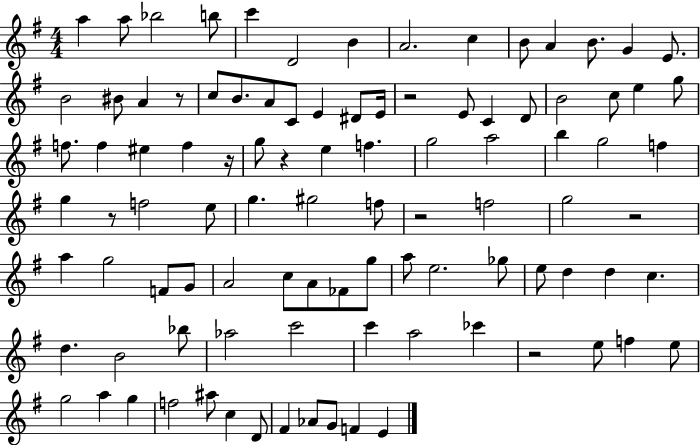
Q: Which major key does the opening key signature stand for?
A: G major